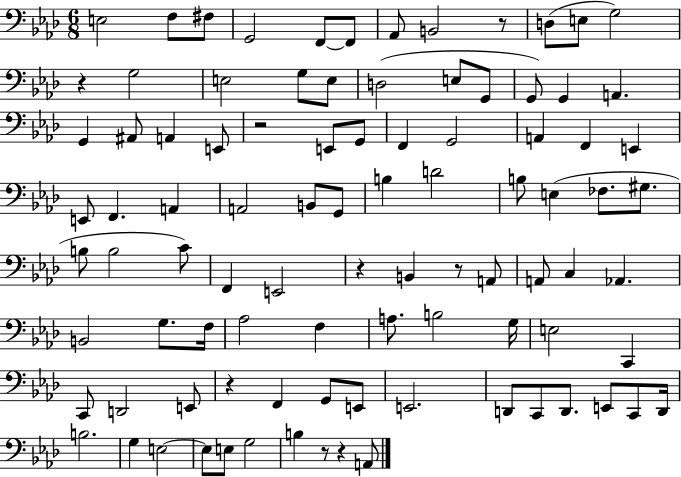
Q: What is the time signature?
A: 6/8